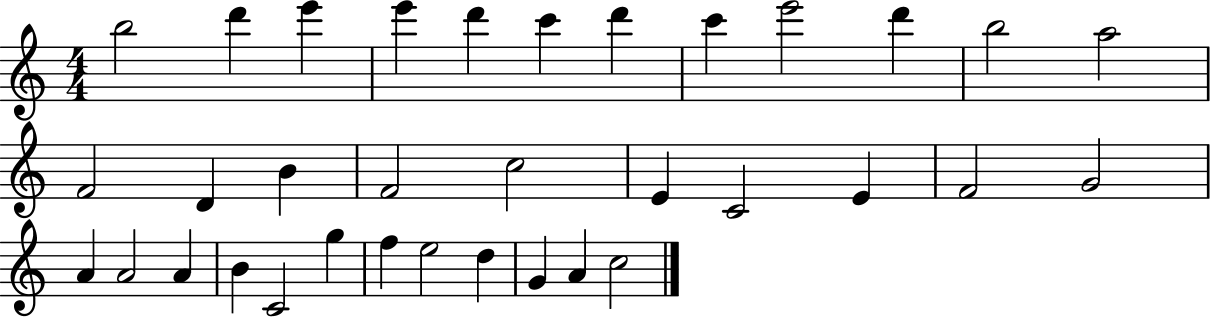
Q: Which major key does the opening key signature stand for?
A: C major